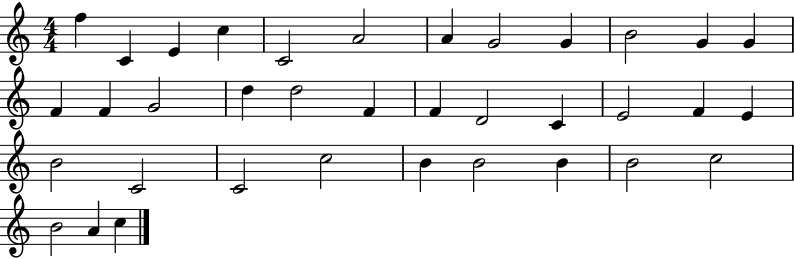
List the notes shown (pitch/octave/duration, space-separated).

F5/q C4/q E4/q C5/q C4/h A4/h A4/q G4/h G4/q B4/h G4/q G4/q F4/q F4/q G4/h D5/q D5/h F4/q F4/q D4/h C4/q E4/h F4/q E4/q B4/h C4/h C4/h C5/h B4/q B4/h B4/q B4/h C5/h B4/h A4/q C5/q